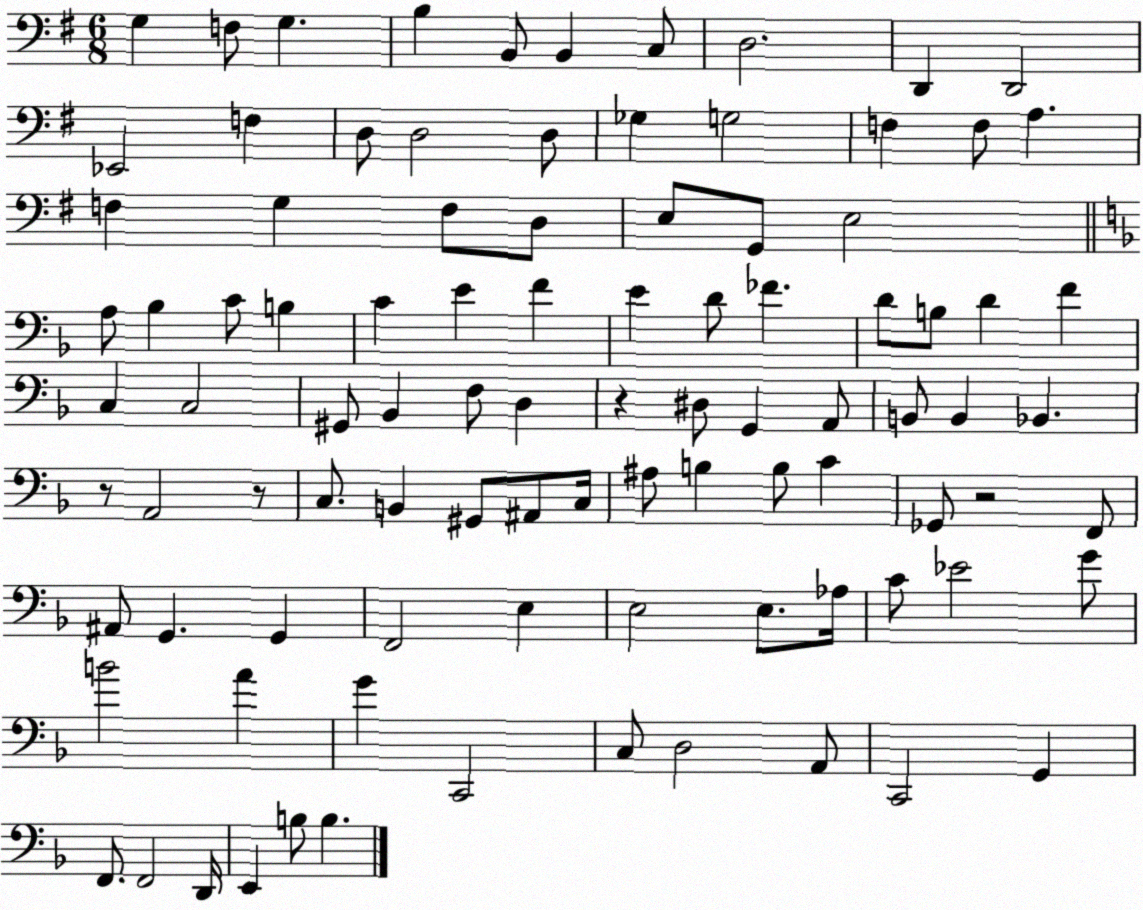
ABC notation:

X:1
T:
M:6/8
L:1/8
K:G clef=bass
G,2 =F, G,3 | B,2 B,, B,,2 C, | D,6 | D,,2 D,,4 |
_E,,4 =F,2 | D, D,4 D, | _G,2 =G,4 | =F,2 =F, A,3 |
=F,2 G,2 =F, D, | E, G,, E,4 ||
K:F clef=bass
A, B,2 C =B,2 | C2 E2 F2 | E2 D _F3 | D =B, D2 F2 |
C,2 C,4 | ^G,, B,,2 F, D,2 | z2 ^D, G,,2 A,, | =B,, =B,,2 _B,,3 |
z A,,4 z | C,3/2 =B,,2 ^G,, ^A,, C,/2 | ^A, =B,2 =B, C2 | _G,, z4 F,, |
^A,, G,,3 G,,2 | F,,4 E,2 | E,4 E,3/2 _A,/2 | C _E4 G |
=B4 A2 | G2 C,,4 | C, D,4 A,, | C,,4 G,,2 |
F,,3/2 F,,4 D,,/2 | E,,2 =B, =B,3 |]